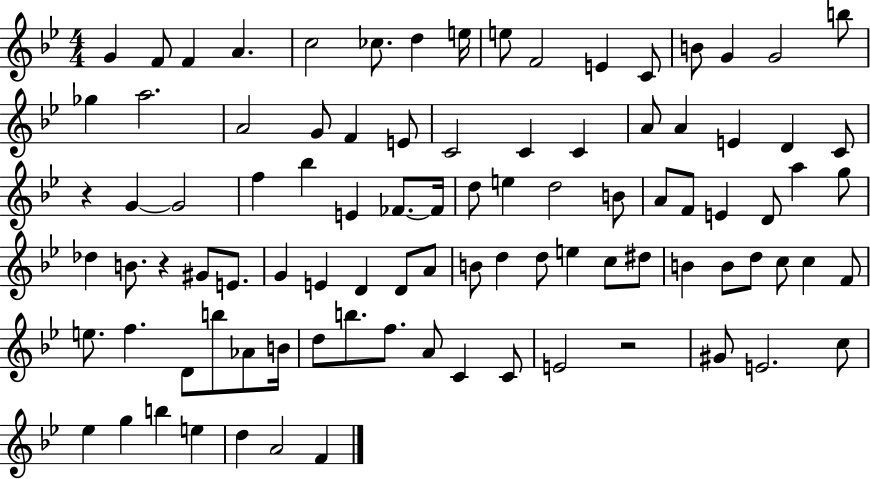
G4/q F4/e F4/q A4/q. C5/h Cb5/e. D5/q E5/s E5/e F4/h E4/q C4/e B4/e G4/q G4/h B5/e Gb5/q A5/h. A4/h G4/e F4/q E4/e C4/h C4/q C4/q A4/e A4/q E4/q D4/q C4/e R/q G4/q G4/h F5/q Bb5/q E4/q Fb4/e. Fb4/s D5/e E5/q D5/h B4/e A4/e F4/e E4/q D4/e A5/q G5/e Db5/q B4/e. R/q G#4/e E4/e. G4/q E4/q D4/q D4/e A4/e B4/e D5/q D5/e E5/q C5/e D#5/e B4/q B4/e D5/e C5/e C5/q F4/e E5/e. F5/q. D4/e B5/e Ab4/e B4/s D5/e B5/e. F5/e. A4/e C4/q C4/e E4/h R/h G#4/e E4/h. C5/e Eb5/q G5/q B5/q E5/q D5/q A4/h F4/q